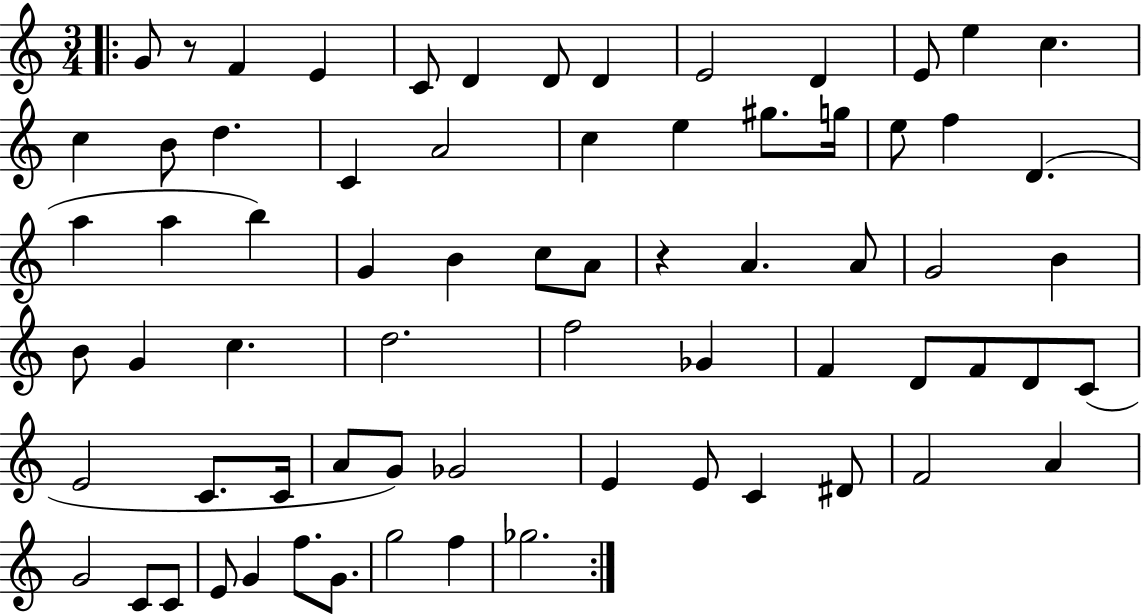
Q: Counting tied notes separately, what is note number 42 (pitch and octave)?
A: F4